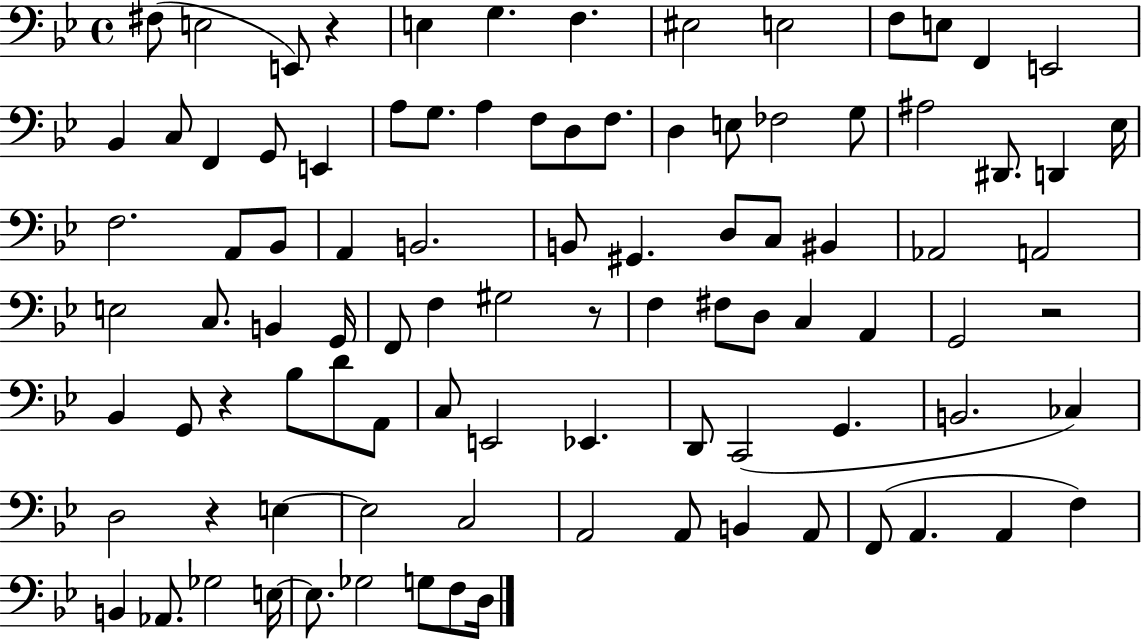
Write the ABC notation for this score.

X:1
T:
M:C
L:1/8
K:Bb clef=bass
(^F, =E,4 =E,,) z2 | =E,2 G,3 F,3 | ^E,4 =E,4 | F, =E, F,,2 =E,,4 |
B,,2 C, F,,2 G,, =E,,2 | A, G,3/2 A,2 F, D, F,3/2 | D,2 =E, _F,4 G, | ^A,4 ^D,,3/2 =D,,2 E,/2 |
F,6 A,, B,, | A,,2 =B,,6 | =B,, ^G,,3 D, C, ^B,,2 | _A,,4 =A,,4 |
=E,4 C,3/2 =B,,2 G,,/2 | F,, F,2 ^G,4 z | F,2 ^F, D, C,2 A,,2 | G,,4 z4 |
B,,2 G,, z2 B, D A,, | C, =E,,4 _E,,3 | D,, (C,,4 G,,3 | =B,,6 _C,2) |
D,4 z2 =E,2- | =E,4 C,4 | A,,4 A,, =B,,2 A,, | (F,, A,,3 A,,2 F,2) |
=B,,2 _A,,3/2 _G,4 =E,/2- | =E,3/2 _G,4 =G, F, D,/2 |]